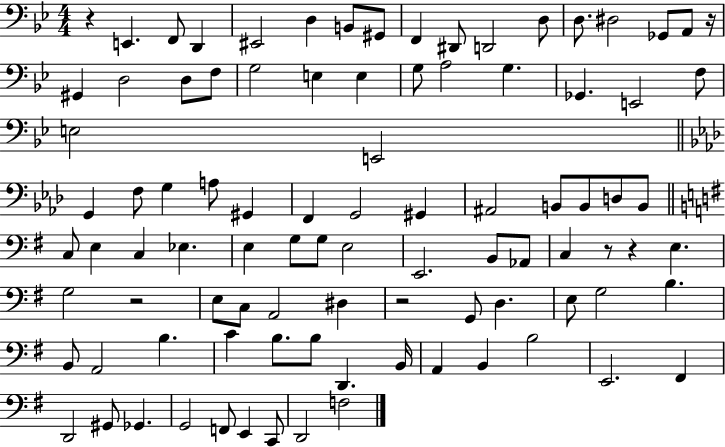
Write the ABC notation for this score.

X:1
T:
M:4/4
L:1/8
K:Bb clef=bass
z2 =E,,3 F,, D,,2 | ^E,,4 D,2 =B,, ^G,, | F,,2 ^D,, =D,,4 =D, | D,3/2 ^D,4 _G,, A,, z/2 |
^G,,2 D,4 D, F, | G,4 =E,2 =E,2 | G, A,4 G,3 | _G,,3 =E,,4 F, |
=E,4 =E,,4 ||
K:Ab clef=bass
G,,2 F, G,2 =A, ^G,,2 | F,,2 G,,4 ^G,,2 | ^A,,4 =B,, =B,, =D, =B,, ||
K:Em clef=bass
C, E,2 C,2 _E,3 | E,2 G, G, E,4 | E,,6 B,, _A,, | C,2 z z2 E,3 |
G,4 z4 | E, C, A,,4 ^D,2 | z4 G,, D,3 | E, G,4 B,3 |
B,, A,,4 B,3 | C2 B,3/2 B, D,,3 B,,/2 | A,,2 B,,2 B,4 | E,,6 F,,2 |
D,,4 ^G,, _G,,3 | G,,4 =F,, E,,2 C,, | D,,4 =F,4 |]